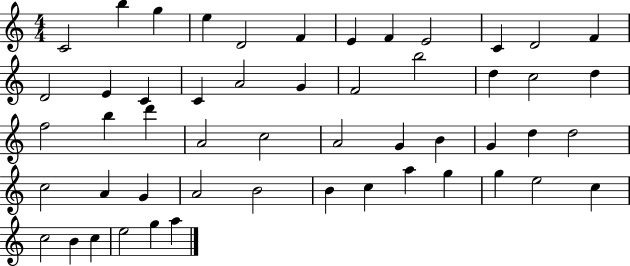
{
  \clef treble
  \numericTimeSignature
  \time 4/4
  \key c \major
  c'2 b''4 g''4 | e''4 d'2 f'4 | e'4 f'4 e'2 | c'4 d'2 f'4 | \break d'2 e'4 c'4 | c'4 a'2 g'4 | f'2 b''2 | d''4 c''2 d''4 | \break f''2 b''4 d'''4 | a'2 c''2 | a'2 g'4 b'4 | g'4 d''4 d''2 | \break c''2 a'4 g'4 | a'2 b'2 | b'4 c''4 a''4 g''4 | g''4 e''2 c''4 | \break c''2 b'4 c''4 | e''2 g''4 a''4 | \bar "|."
}